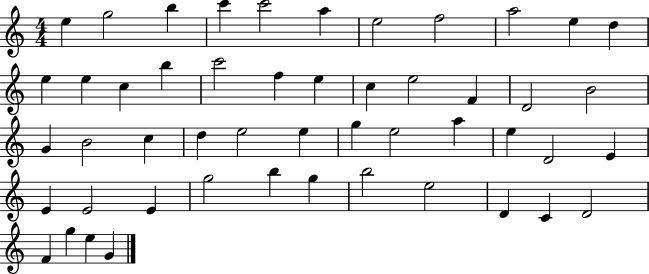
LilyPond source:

{
  \clef treble
  \numericTimeSignature
  \time 4/4
  \key c \major
  e''4 g''2 b''4 | c'''4 c'''2 a''4 | e''2 f''2 | a''2 e''4 d''4 | \break e''4 e''4 c''4 b''4 | c'''2 f''4 e''4 | c''4 e''2 f'4 | d'2 b'2 | \break g'4 b'2 c''4 | d''4 e''2 e''4 | g''4 e''2 a''4 | e''4 d'2 e'4 | \break e'4 e'2 e'4 | g''2 b''4 g''4 | b''2 e''2 | d'4 c'4 d'2 | \break f'4 g''4 e''4 g'4 | \bar "|."
}